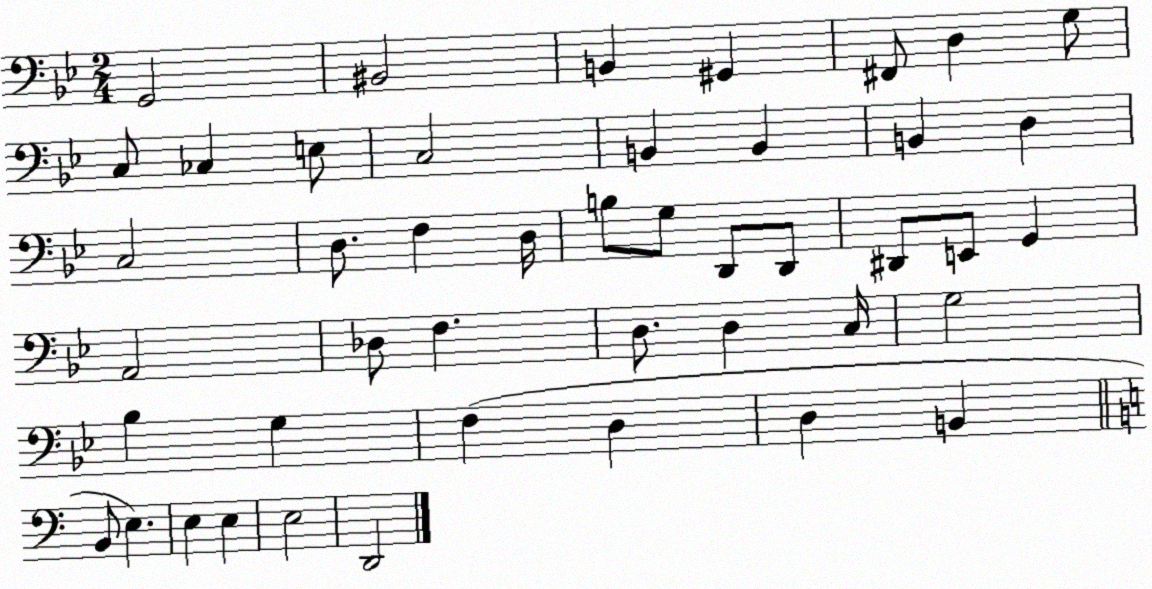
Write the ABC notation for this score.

X:1
T:
M:2/4
L:1/8
K:Bb clef=bass
G,,4 | ^B,,4 | =B,,2 ^G,,2 | ^F,, D,2 G, |
C, _C,2 =E, | C,4 | =B,,2 =B,,2 | =B,,2 D,2 |
C,4 | D,3/2 F,2 D,/2 | =B, G, D,, D,, | ^D,, =E,, G,,2 |
A,,4 | _D, F,3 | D,3/2 D,2 C,/2 | G,4 |
B,2 G,2 | (F,2 D,2 | D,2 =B,,2 ||
K:Am clef=bass
B,, E,3) | E,2 E,2 | E,4 | D,,4 |]